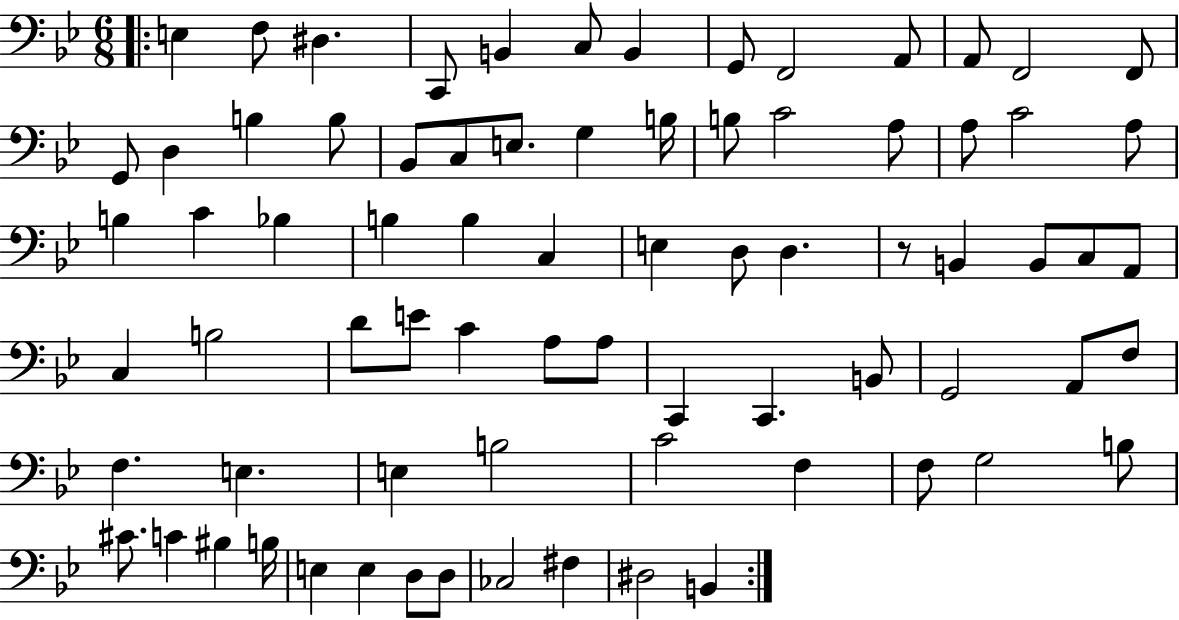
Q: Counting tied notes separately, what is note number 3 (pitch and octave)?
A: D#3